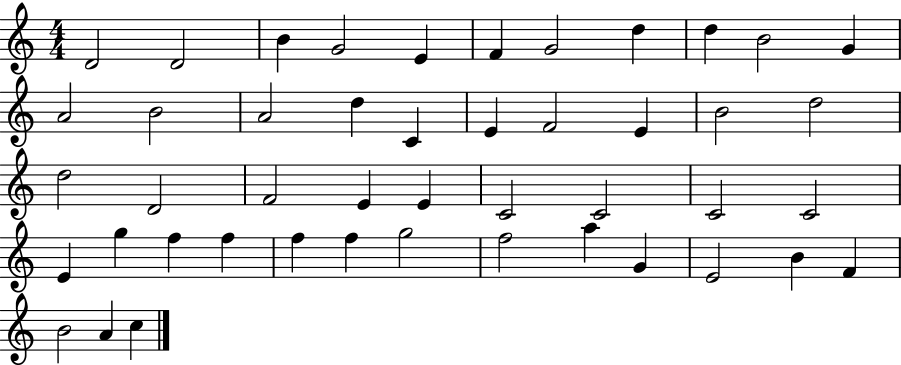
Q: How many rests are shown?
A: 0